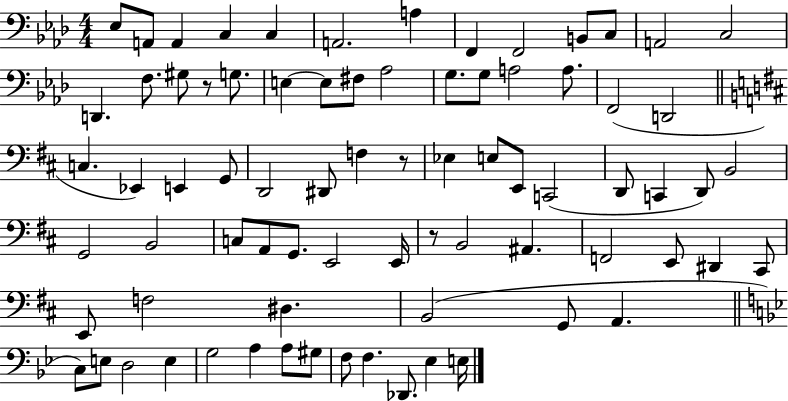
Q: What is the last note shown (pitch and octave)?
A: E3